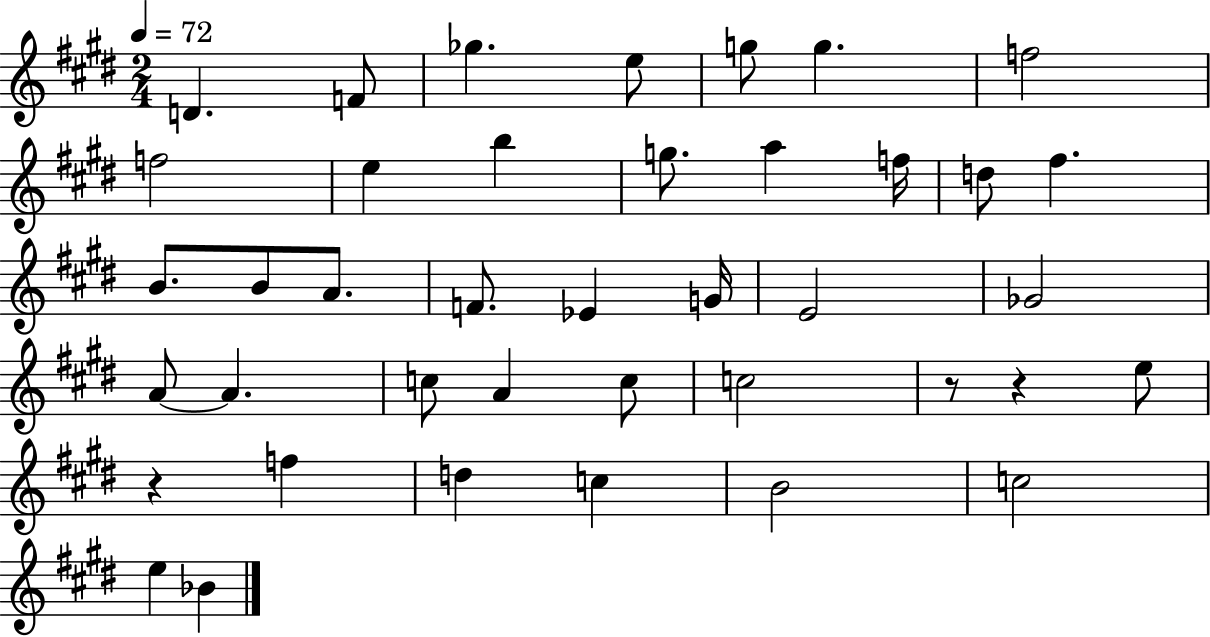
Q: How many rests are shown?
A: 3